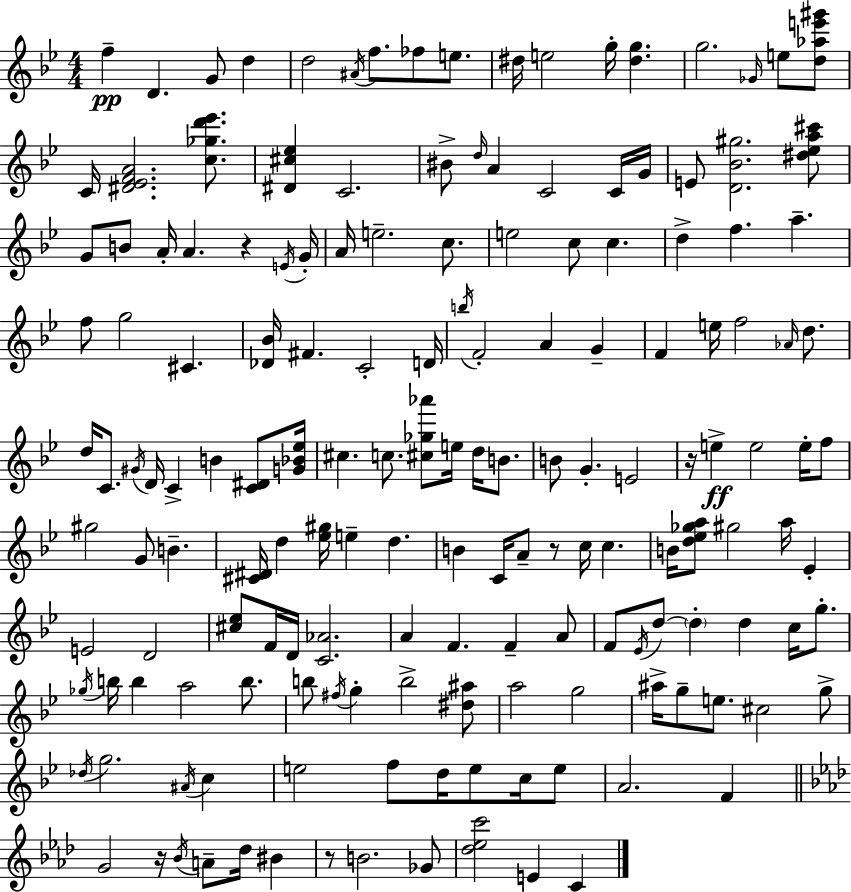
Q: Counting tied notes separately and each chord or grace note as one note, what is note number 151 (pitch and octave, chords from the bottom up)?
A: Db5